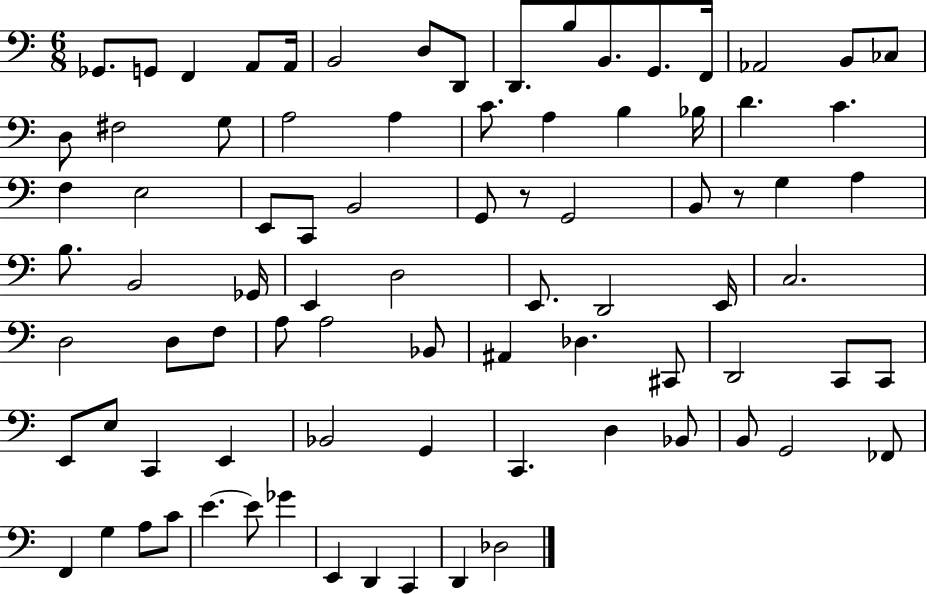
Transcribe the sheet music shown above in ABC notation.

X:1
T:
M:6/8
L:1/8
K:C clef=bass
_G,,3/2 =G,, F,,2 A,, A,,/2 | B,,4 D, D,, | D,,3/2 B, B,,3/2 G,,3/2 F,,/2 | _A,,4 B,, _C, |
D, ^F,4 G, | A,4 A,2 | C3/2 A,2 B,2 _B,/2 | D3 C3 |
F,2 E,4 | E,, C,, B,,4 | G,, z G,,4 | B,, z G,2 A,2 |
B,3/2 B,,4 _G,,/2 | E,,2 D,4 | E,,3/2 D,,4 E,,/2 | C,6 |
D,4 D, F, | A, A,4 _B,, | ^A,,2 _D,3 ^C,, | D,,4 C,, C,, |
E,, E, C,,2 E,,2 | _B,,4 G,,2 | C,,3 D,2 _B,, | B,, G,,4 _F,, |
F,,2 G,2 A, C | E3- E _G2 | E,,2 D,,2 C,,2 | D,,2 _D,4 |]